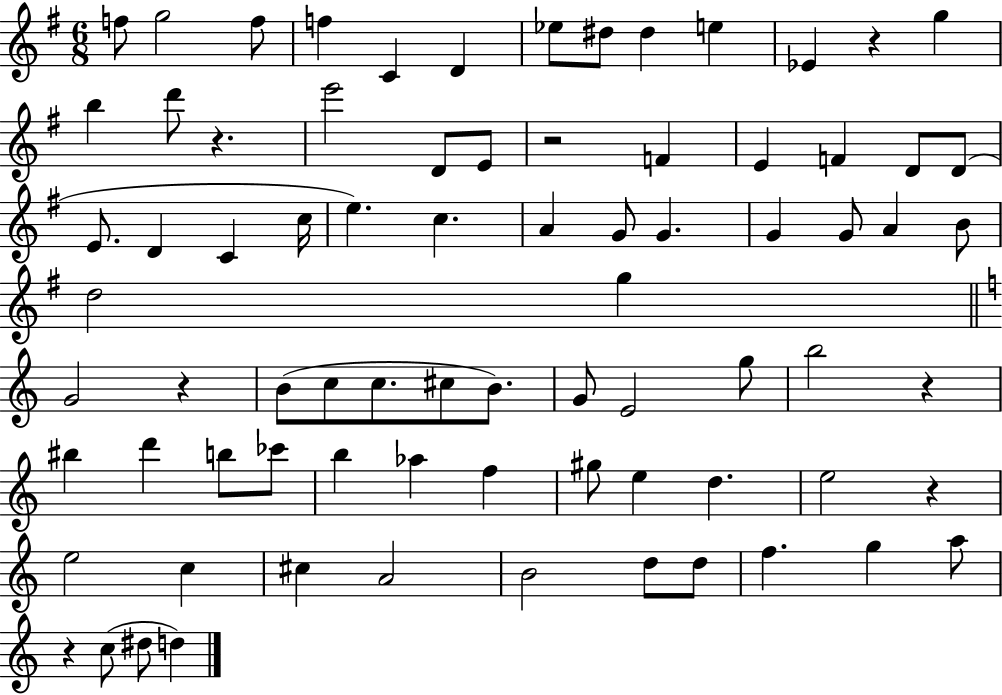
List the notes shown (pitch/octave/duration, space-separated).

F5/e G5/h F5/e F5/q C4/q D4/q Eb5/e D#5/e D#5/q E5/q Eb4/q R/q G5/q B5/q D6/e R/q. E6/h D4/e E4/e R/h F4/q E4/q F4/q D4/e D4/e E4/e. D4/q C4/q C5/s E5/q. C5/q. A4/q G4/e G4/q. G4/q G4/e A4/q B4/e D5/h G5/q G4/h R/q B4/e C5/e C5/e. C#5/e B4/e. G4/e E4/h G5/e B5/h R/q B#5/q D6/q B5/e Cb6/e B5/q Ab5/q F5/q G#5/e E5/q D5/q. E5/h R/q E5/h C5/q C#5/q A4/h B4/h D5/e D5/e F5/q. G5/q A5/e R/q C5/e D#5/e D5/q